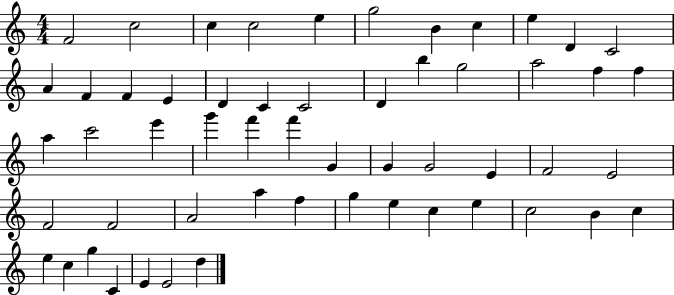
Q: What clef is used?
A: treble